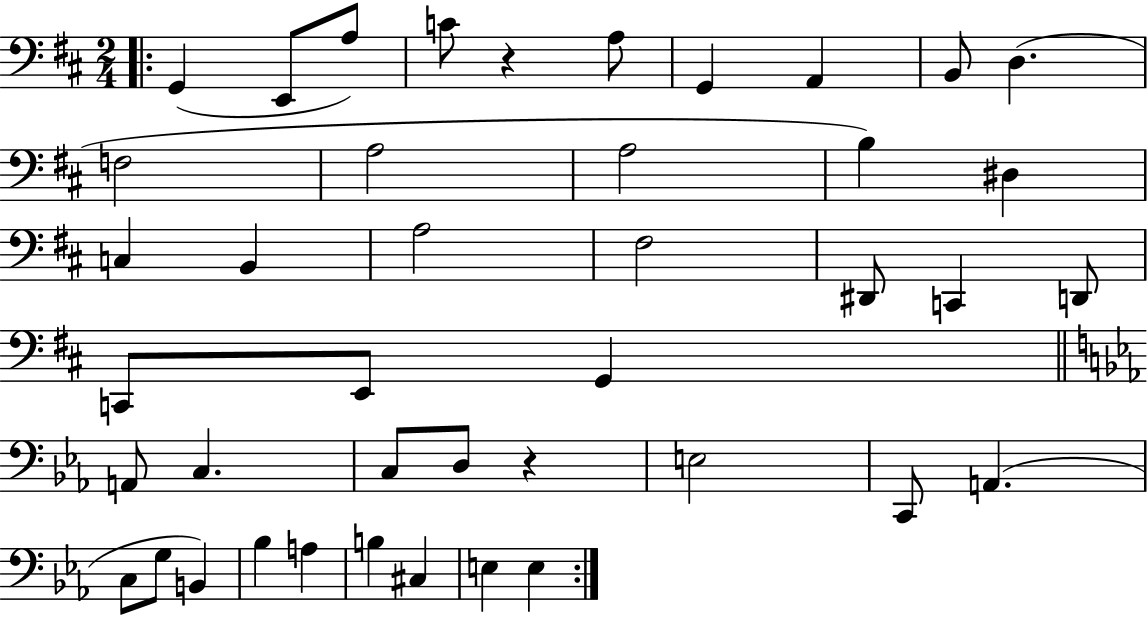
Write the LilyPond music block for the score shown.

{
  \clef bass
  \numericTimeSignature
  \time 2/4
  \key d \major
  \repeat volta 2 { \bar ".|:" g,4( e,8 a8) | c'8 r4 a8 | g,4 a,4 | b,8 d4.( | \break f2 | a2 | a2 | b4) dis4 | \break c4 b,4 | a2 | fis2 | dis,8 c,4 d,8 | \break c,8 e,8 g,4 | \bar "||" \break \key ees \major a,8 c4. | c8 d8 r4 | e2 | c,8 a,4.( | \break c8 g8 b,4) | bes4 a4 | b4 cis4 | e4 e4 | \break }
}